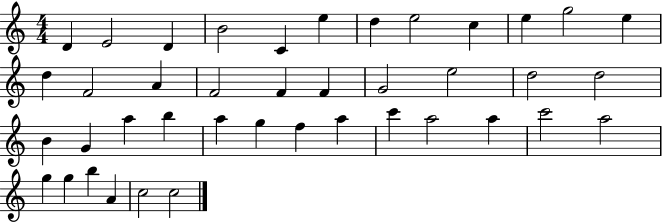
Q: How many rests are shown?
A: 0